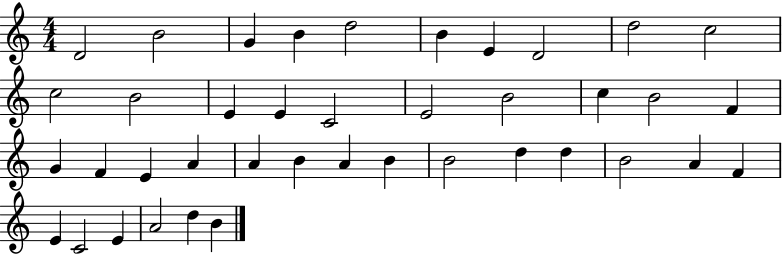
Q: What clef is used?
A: treble